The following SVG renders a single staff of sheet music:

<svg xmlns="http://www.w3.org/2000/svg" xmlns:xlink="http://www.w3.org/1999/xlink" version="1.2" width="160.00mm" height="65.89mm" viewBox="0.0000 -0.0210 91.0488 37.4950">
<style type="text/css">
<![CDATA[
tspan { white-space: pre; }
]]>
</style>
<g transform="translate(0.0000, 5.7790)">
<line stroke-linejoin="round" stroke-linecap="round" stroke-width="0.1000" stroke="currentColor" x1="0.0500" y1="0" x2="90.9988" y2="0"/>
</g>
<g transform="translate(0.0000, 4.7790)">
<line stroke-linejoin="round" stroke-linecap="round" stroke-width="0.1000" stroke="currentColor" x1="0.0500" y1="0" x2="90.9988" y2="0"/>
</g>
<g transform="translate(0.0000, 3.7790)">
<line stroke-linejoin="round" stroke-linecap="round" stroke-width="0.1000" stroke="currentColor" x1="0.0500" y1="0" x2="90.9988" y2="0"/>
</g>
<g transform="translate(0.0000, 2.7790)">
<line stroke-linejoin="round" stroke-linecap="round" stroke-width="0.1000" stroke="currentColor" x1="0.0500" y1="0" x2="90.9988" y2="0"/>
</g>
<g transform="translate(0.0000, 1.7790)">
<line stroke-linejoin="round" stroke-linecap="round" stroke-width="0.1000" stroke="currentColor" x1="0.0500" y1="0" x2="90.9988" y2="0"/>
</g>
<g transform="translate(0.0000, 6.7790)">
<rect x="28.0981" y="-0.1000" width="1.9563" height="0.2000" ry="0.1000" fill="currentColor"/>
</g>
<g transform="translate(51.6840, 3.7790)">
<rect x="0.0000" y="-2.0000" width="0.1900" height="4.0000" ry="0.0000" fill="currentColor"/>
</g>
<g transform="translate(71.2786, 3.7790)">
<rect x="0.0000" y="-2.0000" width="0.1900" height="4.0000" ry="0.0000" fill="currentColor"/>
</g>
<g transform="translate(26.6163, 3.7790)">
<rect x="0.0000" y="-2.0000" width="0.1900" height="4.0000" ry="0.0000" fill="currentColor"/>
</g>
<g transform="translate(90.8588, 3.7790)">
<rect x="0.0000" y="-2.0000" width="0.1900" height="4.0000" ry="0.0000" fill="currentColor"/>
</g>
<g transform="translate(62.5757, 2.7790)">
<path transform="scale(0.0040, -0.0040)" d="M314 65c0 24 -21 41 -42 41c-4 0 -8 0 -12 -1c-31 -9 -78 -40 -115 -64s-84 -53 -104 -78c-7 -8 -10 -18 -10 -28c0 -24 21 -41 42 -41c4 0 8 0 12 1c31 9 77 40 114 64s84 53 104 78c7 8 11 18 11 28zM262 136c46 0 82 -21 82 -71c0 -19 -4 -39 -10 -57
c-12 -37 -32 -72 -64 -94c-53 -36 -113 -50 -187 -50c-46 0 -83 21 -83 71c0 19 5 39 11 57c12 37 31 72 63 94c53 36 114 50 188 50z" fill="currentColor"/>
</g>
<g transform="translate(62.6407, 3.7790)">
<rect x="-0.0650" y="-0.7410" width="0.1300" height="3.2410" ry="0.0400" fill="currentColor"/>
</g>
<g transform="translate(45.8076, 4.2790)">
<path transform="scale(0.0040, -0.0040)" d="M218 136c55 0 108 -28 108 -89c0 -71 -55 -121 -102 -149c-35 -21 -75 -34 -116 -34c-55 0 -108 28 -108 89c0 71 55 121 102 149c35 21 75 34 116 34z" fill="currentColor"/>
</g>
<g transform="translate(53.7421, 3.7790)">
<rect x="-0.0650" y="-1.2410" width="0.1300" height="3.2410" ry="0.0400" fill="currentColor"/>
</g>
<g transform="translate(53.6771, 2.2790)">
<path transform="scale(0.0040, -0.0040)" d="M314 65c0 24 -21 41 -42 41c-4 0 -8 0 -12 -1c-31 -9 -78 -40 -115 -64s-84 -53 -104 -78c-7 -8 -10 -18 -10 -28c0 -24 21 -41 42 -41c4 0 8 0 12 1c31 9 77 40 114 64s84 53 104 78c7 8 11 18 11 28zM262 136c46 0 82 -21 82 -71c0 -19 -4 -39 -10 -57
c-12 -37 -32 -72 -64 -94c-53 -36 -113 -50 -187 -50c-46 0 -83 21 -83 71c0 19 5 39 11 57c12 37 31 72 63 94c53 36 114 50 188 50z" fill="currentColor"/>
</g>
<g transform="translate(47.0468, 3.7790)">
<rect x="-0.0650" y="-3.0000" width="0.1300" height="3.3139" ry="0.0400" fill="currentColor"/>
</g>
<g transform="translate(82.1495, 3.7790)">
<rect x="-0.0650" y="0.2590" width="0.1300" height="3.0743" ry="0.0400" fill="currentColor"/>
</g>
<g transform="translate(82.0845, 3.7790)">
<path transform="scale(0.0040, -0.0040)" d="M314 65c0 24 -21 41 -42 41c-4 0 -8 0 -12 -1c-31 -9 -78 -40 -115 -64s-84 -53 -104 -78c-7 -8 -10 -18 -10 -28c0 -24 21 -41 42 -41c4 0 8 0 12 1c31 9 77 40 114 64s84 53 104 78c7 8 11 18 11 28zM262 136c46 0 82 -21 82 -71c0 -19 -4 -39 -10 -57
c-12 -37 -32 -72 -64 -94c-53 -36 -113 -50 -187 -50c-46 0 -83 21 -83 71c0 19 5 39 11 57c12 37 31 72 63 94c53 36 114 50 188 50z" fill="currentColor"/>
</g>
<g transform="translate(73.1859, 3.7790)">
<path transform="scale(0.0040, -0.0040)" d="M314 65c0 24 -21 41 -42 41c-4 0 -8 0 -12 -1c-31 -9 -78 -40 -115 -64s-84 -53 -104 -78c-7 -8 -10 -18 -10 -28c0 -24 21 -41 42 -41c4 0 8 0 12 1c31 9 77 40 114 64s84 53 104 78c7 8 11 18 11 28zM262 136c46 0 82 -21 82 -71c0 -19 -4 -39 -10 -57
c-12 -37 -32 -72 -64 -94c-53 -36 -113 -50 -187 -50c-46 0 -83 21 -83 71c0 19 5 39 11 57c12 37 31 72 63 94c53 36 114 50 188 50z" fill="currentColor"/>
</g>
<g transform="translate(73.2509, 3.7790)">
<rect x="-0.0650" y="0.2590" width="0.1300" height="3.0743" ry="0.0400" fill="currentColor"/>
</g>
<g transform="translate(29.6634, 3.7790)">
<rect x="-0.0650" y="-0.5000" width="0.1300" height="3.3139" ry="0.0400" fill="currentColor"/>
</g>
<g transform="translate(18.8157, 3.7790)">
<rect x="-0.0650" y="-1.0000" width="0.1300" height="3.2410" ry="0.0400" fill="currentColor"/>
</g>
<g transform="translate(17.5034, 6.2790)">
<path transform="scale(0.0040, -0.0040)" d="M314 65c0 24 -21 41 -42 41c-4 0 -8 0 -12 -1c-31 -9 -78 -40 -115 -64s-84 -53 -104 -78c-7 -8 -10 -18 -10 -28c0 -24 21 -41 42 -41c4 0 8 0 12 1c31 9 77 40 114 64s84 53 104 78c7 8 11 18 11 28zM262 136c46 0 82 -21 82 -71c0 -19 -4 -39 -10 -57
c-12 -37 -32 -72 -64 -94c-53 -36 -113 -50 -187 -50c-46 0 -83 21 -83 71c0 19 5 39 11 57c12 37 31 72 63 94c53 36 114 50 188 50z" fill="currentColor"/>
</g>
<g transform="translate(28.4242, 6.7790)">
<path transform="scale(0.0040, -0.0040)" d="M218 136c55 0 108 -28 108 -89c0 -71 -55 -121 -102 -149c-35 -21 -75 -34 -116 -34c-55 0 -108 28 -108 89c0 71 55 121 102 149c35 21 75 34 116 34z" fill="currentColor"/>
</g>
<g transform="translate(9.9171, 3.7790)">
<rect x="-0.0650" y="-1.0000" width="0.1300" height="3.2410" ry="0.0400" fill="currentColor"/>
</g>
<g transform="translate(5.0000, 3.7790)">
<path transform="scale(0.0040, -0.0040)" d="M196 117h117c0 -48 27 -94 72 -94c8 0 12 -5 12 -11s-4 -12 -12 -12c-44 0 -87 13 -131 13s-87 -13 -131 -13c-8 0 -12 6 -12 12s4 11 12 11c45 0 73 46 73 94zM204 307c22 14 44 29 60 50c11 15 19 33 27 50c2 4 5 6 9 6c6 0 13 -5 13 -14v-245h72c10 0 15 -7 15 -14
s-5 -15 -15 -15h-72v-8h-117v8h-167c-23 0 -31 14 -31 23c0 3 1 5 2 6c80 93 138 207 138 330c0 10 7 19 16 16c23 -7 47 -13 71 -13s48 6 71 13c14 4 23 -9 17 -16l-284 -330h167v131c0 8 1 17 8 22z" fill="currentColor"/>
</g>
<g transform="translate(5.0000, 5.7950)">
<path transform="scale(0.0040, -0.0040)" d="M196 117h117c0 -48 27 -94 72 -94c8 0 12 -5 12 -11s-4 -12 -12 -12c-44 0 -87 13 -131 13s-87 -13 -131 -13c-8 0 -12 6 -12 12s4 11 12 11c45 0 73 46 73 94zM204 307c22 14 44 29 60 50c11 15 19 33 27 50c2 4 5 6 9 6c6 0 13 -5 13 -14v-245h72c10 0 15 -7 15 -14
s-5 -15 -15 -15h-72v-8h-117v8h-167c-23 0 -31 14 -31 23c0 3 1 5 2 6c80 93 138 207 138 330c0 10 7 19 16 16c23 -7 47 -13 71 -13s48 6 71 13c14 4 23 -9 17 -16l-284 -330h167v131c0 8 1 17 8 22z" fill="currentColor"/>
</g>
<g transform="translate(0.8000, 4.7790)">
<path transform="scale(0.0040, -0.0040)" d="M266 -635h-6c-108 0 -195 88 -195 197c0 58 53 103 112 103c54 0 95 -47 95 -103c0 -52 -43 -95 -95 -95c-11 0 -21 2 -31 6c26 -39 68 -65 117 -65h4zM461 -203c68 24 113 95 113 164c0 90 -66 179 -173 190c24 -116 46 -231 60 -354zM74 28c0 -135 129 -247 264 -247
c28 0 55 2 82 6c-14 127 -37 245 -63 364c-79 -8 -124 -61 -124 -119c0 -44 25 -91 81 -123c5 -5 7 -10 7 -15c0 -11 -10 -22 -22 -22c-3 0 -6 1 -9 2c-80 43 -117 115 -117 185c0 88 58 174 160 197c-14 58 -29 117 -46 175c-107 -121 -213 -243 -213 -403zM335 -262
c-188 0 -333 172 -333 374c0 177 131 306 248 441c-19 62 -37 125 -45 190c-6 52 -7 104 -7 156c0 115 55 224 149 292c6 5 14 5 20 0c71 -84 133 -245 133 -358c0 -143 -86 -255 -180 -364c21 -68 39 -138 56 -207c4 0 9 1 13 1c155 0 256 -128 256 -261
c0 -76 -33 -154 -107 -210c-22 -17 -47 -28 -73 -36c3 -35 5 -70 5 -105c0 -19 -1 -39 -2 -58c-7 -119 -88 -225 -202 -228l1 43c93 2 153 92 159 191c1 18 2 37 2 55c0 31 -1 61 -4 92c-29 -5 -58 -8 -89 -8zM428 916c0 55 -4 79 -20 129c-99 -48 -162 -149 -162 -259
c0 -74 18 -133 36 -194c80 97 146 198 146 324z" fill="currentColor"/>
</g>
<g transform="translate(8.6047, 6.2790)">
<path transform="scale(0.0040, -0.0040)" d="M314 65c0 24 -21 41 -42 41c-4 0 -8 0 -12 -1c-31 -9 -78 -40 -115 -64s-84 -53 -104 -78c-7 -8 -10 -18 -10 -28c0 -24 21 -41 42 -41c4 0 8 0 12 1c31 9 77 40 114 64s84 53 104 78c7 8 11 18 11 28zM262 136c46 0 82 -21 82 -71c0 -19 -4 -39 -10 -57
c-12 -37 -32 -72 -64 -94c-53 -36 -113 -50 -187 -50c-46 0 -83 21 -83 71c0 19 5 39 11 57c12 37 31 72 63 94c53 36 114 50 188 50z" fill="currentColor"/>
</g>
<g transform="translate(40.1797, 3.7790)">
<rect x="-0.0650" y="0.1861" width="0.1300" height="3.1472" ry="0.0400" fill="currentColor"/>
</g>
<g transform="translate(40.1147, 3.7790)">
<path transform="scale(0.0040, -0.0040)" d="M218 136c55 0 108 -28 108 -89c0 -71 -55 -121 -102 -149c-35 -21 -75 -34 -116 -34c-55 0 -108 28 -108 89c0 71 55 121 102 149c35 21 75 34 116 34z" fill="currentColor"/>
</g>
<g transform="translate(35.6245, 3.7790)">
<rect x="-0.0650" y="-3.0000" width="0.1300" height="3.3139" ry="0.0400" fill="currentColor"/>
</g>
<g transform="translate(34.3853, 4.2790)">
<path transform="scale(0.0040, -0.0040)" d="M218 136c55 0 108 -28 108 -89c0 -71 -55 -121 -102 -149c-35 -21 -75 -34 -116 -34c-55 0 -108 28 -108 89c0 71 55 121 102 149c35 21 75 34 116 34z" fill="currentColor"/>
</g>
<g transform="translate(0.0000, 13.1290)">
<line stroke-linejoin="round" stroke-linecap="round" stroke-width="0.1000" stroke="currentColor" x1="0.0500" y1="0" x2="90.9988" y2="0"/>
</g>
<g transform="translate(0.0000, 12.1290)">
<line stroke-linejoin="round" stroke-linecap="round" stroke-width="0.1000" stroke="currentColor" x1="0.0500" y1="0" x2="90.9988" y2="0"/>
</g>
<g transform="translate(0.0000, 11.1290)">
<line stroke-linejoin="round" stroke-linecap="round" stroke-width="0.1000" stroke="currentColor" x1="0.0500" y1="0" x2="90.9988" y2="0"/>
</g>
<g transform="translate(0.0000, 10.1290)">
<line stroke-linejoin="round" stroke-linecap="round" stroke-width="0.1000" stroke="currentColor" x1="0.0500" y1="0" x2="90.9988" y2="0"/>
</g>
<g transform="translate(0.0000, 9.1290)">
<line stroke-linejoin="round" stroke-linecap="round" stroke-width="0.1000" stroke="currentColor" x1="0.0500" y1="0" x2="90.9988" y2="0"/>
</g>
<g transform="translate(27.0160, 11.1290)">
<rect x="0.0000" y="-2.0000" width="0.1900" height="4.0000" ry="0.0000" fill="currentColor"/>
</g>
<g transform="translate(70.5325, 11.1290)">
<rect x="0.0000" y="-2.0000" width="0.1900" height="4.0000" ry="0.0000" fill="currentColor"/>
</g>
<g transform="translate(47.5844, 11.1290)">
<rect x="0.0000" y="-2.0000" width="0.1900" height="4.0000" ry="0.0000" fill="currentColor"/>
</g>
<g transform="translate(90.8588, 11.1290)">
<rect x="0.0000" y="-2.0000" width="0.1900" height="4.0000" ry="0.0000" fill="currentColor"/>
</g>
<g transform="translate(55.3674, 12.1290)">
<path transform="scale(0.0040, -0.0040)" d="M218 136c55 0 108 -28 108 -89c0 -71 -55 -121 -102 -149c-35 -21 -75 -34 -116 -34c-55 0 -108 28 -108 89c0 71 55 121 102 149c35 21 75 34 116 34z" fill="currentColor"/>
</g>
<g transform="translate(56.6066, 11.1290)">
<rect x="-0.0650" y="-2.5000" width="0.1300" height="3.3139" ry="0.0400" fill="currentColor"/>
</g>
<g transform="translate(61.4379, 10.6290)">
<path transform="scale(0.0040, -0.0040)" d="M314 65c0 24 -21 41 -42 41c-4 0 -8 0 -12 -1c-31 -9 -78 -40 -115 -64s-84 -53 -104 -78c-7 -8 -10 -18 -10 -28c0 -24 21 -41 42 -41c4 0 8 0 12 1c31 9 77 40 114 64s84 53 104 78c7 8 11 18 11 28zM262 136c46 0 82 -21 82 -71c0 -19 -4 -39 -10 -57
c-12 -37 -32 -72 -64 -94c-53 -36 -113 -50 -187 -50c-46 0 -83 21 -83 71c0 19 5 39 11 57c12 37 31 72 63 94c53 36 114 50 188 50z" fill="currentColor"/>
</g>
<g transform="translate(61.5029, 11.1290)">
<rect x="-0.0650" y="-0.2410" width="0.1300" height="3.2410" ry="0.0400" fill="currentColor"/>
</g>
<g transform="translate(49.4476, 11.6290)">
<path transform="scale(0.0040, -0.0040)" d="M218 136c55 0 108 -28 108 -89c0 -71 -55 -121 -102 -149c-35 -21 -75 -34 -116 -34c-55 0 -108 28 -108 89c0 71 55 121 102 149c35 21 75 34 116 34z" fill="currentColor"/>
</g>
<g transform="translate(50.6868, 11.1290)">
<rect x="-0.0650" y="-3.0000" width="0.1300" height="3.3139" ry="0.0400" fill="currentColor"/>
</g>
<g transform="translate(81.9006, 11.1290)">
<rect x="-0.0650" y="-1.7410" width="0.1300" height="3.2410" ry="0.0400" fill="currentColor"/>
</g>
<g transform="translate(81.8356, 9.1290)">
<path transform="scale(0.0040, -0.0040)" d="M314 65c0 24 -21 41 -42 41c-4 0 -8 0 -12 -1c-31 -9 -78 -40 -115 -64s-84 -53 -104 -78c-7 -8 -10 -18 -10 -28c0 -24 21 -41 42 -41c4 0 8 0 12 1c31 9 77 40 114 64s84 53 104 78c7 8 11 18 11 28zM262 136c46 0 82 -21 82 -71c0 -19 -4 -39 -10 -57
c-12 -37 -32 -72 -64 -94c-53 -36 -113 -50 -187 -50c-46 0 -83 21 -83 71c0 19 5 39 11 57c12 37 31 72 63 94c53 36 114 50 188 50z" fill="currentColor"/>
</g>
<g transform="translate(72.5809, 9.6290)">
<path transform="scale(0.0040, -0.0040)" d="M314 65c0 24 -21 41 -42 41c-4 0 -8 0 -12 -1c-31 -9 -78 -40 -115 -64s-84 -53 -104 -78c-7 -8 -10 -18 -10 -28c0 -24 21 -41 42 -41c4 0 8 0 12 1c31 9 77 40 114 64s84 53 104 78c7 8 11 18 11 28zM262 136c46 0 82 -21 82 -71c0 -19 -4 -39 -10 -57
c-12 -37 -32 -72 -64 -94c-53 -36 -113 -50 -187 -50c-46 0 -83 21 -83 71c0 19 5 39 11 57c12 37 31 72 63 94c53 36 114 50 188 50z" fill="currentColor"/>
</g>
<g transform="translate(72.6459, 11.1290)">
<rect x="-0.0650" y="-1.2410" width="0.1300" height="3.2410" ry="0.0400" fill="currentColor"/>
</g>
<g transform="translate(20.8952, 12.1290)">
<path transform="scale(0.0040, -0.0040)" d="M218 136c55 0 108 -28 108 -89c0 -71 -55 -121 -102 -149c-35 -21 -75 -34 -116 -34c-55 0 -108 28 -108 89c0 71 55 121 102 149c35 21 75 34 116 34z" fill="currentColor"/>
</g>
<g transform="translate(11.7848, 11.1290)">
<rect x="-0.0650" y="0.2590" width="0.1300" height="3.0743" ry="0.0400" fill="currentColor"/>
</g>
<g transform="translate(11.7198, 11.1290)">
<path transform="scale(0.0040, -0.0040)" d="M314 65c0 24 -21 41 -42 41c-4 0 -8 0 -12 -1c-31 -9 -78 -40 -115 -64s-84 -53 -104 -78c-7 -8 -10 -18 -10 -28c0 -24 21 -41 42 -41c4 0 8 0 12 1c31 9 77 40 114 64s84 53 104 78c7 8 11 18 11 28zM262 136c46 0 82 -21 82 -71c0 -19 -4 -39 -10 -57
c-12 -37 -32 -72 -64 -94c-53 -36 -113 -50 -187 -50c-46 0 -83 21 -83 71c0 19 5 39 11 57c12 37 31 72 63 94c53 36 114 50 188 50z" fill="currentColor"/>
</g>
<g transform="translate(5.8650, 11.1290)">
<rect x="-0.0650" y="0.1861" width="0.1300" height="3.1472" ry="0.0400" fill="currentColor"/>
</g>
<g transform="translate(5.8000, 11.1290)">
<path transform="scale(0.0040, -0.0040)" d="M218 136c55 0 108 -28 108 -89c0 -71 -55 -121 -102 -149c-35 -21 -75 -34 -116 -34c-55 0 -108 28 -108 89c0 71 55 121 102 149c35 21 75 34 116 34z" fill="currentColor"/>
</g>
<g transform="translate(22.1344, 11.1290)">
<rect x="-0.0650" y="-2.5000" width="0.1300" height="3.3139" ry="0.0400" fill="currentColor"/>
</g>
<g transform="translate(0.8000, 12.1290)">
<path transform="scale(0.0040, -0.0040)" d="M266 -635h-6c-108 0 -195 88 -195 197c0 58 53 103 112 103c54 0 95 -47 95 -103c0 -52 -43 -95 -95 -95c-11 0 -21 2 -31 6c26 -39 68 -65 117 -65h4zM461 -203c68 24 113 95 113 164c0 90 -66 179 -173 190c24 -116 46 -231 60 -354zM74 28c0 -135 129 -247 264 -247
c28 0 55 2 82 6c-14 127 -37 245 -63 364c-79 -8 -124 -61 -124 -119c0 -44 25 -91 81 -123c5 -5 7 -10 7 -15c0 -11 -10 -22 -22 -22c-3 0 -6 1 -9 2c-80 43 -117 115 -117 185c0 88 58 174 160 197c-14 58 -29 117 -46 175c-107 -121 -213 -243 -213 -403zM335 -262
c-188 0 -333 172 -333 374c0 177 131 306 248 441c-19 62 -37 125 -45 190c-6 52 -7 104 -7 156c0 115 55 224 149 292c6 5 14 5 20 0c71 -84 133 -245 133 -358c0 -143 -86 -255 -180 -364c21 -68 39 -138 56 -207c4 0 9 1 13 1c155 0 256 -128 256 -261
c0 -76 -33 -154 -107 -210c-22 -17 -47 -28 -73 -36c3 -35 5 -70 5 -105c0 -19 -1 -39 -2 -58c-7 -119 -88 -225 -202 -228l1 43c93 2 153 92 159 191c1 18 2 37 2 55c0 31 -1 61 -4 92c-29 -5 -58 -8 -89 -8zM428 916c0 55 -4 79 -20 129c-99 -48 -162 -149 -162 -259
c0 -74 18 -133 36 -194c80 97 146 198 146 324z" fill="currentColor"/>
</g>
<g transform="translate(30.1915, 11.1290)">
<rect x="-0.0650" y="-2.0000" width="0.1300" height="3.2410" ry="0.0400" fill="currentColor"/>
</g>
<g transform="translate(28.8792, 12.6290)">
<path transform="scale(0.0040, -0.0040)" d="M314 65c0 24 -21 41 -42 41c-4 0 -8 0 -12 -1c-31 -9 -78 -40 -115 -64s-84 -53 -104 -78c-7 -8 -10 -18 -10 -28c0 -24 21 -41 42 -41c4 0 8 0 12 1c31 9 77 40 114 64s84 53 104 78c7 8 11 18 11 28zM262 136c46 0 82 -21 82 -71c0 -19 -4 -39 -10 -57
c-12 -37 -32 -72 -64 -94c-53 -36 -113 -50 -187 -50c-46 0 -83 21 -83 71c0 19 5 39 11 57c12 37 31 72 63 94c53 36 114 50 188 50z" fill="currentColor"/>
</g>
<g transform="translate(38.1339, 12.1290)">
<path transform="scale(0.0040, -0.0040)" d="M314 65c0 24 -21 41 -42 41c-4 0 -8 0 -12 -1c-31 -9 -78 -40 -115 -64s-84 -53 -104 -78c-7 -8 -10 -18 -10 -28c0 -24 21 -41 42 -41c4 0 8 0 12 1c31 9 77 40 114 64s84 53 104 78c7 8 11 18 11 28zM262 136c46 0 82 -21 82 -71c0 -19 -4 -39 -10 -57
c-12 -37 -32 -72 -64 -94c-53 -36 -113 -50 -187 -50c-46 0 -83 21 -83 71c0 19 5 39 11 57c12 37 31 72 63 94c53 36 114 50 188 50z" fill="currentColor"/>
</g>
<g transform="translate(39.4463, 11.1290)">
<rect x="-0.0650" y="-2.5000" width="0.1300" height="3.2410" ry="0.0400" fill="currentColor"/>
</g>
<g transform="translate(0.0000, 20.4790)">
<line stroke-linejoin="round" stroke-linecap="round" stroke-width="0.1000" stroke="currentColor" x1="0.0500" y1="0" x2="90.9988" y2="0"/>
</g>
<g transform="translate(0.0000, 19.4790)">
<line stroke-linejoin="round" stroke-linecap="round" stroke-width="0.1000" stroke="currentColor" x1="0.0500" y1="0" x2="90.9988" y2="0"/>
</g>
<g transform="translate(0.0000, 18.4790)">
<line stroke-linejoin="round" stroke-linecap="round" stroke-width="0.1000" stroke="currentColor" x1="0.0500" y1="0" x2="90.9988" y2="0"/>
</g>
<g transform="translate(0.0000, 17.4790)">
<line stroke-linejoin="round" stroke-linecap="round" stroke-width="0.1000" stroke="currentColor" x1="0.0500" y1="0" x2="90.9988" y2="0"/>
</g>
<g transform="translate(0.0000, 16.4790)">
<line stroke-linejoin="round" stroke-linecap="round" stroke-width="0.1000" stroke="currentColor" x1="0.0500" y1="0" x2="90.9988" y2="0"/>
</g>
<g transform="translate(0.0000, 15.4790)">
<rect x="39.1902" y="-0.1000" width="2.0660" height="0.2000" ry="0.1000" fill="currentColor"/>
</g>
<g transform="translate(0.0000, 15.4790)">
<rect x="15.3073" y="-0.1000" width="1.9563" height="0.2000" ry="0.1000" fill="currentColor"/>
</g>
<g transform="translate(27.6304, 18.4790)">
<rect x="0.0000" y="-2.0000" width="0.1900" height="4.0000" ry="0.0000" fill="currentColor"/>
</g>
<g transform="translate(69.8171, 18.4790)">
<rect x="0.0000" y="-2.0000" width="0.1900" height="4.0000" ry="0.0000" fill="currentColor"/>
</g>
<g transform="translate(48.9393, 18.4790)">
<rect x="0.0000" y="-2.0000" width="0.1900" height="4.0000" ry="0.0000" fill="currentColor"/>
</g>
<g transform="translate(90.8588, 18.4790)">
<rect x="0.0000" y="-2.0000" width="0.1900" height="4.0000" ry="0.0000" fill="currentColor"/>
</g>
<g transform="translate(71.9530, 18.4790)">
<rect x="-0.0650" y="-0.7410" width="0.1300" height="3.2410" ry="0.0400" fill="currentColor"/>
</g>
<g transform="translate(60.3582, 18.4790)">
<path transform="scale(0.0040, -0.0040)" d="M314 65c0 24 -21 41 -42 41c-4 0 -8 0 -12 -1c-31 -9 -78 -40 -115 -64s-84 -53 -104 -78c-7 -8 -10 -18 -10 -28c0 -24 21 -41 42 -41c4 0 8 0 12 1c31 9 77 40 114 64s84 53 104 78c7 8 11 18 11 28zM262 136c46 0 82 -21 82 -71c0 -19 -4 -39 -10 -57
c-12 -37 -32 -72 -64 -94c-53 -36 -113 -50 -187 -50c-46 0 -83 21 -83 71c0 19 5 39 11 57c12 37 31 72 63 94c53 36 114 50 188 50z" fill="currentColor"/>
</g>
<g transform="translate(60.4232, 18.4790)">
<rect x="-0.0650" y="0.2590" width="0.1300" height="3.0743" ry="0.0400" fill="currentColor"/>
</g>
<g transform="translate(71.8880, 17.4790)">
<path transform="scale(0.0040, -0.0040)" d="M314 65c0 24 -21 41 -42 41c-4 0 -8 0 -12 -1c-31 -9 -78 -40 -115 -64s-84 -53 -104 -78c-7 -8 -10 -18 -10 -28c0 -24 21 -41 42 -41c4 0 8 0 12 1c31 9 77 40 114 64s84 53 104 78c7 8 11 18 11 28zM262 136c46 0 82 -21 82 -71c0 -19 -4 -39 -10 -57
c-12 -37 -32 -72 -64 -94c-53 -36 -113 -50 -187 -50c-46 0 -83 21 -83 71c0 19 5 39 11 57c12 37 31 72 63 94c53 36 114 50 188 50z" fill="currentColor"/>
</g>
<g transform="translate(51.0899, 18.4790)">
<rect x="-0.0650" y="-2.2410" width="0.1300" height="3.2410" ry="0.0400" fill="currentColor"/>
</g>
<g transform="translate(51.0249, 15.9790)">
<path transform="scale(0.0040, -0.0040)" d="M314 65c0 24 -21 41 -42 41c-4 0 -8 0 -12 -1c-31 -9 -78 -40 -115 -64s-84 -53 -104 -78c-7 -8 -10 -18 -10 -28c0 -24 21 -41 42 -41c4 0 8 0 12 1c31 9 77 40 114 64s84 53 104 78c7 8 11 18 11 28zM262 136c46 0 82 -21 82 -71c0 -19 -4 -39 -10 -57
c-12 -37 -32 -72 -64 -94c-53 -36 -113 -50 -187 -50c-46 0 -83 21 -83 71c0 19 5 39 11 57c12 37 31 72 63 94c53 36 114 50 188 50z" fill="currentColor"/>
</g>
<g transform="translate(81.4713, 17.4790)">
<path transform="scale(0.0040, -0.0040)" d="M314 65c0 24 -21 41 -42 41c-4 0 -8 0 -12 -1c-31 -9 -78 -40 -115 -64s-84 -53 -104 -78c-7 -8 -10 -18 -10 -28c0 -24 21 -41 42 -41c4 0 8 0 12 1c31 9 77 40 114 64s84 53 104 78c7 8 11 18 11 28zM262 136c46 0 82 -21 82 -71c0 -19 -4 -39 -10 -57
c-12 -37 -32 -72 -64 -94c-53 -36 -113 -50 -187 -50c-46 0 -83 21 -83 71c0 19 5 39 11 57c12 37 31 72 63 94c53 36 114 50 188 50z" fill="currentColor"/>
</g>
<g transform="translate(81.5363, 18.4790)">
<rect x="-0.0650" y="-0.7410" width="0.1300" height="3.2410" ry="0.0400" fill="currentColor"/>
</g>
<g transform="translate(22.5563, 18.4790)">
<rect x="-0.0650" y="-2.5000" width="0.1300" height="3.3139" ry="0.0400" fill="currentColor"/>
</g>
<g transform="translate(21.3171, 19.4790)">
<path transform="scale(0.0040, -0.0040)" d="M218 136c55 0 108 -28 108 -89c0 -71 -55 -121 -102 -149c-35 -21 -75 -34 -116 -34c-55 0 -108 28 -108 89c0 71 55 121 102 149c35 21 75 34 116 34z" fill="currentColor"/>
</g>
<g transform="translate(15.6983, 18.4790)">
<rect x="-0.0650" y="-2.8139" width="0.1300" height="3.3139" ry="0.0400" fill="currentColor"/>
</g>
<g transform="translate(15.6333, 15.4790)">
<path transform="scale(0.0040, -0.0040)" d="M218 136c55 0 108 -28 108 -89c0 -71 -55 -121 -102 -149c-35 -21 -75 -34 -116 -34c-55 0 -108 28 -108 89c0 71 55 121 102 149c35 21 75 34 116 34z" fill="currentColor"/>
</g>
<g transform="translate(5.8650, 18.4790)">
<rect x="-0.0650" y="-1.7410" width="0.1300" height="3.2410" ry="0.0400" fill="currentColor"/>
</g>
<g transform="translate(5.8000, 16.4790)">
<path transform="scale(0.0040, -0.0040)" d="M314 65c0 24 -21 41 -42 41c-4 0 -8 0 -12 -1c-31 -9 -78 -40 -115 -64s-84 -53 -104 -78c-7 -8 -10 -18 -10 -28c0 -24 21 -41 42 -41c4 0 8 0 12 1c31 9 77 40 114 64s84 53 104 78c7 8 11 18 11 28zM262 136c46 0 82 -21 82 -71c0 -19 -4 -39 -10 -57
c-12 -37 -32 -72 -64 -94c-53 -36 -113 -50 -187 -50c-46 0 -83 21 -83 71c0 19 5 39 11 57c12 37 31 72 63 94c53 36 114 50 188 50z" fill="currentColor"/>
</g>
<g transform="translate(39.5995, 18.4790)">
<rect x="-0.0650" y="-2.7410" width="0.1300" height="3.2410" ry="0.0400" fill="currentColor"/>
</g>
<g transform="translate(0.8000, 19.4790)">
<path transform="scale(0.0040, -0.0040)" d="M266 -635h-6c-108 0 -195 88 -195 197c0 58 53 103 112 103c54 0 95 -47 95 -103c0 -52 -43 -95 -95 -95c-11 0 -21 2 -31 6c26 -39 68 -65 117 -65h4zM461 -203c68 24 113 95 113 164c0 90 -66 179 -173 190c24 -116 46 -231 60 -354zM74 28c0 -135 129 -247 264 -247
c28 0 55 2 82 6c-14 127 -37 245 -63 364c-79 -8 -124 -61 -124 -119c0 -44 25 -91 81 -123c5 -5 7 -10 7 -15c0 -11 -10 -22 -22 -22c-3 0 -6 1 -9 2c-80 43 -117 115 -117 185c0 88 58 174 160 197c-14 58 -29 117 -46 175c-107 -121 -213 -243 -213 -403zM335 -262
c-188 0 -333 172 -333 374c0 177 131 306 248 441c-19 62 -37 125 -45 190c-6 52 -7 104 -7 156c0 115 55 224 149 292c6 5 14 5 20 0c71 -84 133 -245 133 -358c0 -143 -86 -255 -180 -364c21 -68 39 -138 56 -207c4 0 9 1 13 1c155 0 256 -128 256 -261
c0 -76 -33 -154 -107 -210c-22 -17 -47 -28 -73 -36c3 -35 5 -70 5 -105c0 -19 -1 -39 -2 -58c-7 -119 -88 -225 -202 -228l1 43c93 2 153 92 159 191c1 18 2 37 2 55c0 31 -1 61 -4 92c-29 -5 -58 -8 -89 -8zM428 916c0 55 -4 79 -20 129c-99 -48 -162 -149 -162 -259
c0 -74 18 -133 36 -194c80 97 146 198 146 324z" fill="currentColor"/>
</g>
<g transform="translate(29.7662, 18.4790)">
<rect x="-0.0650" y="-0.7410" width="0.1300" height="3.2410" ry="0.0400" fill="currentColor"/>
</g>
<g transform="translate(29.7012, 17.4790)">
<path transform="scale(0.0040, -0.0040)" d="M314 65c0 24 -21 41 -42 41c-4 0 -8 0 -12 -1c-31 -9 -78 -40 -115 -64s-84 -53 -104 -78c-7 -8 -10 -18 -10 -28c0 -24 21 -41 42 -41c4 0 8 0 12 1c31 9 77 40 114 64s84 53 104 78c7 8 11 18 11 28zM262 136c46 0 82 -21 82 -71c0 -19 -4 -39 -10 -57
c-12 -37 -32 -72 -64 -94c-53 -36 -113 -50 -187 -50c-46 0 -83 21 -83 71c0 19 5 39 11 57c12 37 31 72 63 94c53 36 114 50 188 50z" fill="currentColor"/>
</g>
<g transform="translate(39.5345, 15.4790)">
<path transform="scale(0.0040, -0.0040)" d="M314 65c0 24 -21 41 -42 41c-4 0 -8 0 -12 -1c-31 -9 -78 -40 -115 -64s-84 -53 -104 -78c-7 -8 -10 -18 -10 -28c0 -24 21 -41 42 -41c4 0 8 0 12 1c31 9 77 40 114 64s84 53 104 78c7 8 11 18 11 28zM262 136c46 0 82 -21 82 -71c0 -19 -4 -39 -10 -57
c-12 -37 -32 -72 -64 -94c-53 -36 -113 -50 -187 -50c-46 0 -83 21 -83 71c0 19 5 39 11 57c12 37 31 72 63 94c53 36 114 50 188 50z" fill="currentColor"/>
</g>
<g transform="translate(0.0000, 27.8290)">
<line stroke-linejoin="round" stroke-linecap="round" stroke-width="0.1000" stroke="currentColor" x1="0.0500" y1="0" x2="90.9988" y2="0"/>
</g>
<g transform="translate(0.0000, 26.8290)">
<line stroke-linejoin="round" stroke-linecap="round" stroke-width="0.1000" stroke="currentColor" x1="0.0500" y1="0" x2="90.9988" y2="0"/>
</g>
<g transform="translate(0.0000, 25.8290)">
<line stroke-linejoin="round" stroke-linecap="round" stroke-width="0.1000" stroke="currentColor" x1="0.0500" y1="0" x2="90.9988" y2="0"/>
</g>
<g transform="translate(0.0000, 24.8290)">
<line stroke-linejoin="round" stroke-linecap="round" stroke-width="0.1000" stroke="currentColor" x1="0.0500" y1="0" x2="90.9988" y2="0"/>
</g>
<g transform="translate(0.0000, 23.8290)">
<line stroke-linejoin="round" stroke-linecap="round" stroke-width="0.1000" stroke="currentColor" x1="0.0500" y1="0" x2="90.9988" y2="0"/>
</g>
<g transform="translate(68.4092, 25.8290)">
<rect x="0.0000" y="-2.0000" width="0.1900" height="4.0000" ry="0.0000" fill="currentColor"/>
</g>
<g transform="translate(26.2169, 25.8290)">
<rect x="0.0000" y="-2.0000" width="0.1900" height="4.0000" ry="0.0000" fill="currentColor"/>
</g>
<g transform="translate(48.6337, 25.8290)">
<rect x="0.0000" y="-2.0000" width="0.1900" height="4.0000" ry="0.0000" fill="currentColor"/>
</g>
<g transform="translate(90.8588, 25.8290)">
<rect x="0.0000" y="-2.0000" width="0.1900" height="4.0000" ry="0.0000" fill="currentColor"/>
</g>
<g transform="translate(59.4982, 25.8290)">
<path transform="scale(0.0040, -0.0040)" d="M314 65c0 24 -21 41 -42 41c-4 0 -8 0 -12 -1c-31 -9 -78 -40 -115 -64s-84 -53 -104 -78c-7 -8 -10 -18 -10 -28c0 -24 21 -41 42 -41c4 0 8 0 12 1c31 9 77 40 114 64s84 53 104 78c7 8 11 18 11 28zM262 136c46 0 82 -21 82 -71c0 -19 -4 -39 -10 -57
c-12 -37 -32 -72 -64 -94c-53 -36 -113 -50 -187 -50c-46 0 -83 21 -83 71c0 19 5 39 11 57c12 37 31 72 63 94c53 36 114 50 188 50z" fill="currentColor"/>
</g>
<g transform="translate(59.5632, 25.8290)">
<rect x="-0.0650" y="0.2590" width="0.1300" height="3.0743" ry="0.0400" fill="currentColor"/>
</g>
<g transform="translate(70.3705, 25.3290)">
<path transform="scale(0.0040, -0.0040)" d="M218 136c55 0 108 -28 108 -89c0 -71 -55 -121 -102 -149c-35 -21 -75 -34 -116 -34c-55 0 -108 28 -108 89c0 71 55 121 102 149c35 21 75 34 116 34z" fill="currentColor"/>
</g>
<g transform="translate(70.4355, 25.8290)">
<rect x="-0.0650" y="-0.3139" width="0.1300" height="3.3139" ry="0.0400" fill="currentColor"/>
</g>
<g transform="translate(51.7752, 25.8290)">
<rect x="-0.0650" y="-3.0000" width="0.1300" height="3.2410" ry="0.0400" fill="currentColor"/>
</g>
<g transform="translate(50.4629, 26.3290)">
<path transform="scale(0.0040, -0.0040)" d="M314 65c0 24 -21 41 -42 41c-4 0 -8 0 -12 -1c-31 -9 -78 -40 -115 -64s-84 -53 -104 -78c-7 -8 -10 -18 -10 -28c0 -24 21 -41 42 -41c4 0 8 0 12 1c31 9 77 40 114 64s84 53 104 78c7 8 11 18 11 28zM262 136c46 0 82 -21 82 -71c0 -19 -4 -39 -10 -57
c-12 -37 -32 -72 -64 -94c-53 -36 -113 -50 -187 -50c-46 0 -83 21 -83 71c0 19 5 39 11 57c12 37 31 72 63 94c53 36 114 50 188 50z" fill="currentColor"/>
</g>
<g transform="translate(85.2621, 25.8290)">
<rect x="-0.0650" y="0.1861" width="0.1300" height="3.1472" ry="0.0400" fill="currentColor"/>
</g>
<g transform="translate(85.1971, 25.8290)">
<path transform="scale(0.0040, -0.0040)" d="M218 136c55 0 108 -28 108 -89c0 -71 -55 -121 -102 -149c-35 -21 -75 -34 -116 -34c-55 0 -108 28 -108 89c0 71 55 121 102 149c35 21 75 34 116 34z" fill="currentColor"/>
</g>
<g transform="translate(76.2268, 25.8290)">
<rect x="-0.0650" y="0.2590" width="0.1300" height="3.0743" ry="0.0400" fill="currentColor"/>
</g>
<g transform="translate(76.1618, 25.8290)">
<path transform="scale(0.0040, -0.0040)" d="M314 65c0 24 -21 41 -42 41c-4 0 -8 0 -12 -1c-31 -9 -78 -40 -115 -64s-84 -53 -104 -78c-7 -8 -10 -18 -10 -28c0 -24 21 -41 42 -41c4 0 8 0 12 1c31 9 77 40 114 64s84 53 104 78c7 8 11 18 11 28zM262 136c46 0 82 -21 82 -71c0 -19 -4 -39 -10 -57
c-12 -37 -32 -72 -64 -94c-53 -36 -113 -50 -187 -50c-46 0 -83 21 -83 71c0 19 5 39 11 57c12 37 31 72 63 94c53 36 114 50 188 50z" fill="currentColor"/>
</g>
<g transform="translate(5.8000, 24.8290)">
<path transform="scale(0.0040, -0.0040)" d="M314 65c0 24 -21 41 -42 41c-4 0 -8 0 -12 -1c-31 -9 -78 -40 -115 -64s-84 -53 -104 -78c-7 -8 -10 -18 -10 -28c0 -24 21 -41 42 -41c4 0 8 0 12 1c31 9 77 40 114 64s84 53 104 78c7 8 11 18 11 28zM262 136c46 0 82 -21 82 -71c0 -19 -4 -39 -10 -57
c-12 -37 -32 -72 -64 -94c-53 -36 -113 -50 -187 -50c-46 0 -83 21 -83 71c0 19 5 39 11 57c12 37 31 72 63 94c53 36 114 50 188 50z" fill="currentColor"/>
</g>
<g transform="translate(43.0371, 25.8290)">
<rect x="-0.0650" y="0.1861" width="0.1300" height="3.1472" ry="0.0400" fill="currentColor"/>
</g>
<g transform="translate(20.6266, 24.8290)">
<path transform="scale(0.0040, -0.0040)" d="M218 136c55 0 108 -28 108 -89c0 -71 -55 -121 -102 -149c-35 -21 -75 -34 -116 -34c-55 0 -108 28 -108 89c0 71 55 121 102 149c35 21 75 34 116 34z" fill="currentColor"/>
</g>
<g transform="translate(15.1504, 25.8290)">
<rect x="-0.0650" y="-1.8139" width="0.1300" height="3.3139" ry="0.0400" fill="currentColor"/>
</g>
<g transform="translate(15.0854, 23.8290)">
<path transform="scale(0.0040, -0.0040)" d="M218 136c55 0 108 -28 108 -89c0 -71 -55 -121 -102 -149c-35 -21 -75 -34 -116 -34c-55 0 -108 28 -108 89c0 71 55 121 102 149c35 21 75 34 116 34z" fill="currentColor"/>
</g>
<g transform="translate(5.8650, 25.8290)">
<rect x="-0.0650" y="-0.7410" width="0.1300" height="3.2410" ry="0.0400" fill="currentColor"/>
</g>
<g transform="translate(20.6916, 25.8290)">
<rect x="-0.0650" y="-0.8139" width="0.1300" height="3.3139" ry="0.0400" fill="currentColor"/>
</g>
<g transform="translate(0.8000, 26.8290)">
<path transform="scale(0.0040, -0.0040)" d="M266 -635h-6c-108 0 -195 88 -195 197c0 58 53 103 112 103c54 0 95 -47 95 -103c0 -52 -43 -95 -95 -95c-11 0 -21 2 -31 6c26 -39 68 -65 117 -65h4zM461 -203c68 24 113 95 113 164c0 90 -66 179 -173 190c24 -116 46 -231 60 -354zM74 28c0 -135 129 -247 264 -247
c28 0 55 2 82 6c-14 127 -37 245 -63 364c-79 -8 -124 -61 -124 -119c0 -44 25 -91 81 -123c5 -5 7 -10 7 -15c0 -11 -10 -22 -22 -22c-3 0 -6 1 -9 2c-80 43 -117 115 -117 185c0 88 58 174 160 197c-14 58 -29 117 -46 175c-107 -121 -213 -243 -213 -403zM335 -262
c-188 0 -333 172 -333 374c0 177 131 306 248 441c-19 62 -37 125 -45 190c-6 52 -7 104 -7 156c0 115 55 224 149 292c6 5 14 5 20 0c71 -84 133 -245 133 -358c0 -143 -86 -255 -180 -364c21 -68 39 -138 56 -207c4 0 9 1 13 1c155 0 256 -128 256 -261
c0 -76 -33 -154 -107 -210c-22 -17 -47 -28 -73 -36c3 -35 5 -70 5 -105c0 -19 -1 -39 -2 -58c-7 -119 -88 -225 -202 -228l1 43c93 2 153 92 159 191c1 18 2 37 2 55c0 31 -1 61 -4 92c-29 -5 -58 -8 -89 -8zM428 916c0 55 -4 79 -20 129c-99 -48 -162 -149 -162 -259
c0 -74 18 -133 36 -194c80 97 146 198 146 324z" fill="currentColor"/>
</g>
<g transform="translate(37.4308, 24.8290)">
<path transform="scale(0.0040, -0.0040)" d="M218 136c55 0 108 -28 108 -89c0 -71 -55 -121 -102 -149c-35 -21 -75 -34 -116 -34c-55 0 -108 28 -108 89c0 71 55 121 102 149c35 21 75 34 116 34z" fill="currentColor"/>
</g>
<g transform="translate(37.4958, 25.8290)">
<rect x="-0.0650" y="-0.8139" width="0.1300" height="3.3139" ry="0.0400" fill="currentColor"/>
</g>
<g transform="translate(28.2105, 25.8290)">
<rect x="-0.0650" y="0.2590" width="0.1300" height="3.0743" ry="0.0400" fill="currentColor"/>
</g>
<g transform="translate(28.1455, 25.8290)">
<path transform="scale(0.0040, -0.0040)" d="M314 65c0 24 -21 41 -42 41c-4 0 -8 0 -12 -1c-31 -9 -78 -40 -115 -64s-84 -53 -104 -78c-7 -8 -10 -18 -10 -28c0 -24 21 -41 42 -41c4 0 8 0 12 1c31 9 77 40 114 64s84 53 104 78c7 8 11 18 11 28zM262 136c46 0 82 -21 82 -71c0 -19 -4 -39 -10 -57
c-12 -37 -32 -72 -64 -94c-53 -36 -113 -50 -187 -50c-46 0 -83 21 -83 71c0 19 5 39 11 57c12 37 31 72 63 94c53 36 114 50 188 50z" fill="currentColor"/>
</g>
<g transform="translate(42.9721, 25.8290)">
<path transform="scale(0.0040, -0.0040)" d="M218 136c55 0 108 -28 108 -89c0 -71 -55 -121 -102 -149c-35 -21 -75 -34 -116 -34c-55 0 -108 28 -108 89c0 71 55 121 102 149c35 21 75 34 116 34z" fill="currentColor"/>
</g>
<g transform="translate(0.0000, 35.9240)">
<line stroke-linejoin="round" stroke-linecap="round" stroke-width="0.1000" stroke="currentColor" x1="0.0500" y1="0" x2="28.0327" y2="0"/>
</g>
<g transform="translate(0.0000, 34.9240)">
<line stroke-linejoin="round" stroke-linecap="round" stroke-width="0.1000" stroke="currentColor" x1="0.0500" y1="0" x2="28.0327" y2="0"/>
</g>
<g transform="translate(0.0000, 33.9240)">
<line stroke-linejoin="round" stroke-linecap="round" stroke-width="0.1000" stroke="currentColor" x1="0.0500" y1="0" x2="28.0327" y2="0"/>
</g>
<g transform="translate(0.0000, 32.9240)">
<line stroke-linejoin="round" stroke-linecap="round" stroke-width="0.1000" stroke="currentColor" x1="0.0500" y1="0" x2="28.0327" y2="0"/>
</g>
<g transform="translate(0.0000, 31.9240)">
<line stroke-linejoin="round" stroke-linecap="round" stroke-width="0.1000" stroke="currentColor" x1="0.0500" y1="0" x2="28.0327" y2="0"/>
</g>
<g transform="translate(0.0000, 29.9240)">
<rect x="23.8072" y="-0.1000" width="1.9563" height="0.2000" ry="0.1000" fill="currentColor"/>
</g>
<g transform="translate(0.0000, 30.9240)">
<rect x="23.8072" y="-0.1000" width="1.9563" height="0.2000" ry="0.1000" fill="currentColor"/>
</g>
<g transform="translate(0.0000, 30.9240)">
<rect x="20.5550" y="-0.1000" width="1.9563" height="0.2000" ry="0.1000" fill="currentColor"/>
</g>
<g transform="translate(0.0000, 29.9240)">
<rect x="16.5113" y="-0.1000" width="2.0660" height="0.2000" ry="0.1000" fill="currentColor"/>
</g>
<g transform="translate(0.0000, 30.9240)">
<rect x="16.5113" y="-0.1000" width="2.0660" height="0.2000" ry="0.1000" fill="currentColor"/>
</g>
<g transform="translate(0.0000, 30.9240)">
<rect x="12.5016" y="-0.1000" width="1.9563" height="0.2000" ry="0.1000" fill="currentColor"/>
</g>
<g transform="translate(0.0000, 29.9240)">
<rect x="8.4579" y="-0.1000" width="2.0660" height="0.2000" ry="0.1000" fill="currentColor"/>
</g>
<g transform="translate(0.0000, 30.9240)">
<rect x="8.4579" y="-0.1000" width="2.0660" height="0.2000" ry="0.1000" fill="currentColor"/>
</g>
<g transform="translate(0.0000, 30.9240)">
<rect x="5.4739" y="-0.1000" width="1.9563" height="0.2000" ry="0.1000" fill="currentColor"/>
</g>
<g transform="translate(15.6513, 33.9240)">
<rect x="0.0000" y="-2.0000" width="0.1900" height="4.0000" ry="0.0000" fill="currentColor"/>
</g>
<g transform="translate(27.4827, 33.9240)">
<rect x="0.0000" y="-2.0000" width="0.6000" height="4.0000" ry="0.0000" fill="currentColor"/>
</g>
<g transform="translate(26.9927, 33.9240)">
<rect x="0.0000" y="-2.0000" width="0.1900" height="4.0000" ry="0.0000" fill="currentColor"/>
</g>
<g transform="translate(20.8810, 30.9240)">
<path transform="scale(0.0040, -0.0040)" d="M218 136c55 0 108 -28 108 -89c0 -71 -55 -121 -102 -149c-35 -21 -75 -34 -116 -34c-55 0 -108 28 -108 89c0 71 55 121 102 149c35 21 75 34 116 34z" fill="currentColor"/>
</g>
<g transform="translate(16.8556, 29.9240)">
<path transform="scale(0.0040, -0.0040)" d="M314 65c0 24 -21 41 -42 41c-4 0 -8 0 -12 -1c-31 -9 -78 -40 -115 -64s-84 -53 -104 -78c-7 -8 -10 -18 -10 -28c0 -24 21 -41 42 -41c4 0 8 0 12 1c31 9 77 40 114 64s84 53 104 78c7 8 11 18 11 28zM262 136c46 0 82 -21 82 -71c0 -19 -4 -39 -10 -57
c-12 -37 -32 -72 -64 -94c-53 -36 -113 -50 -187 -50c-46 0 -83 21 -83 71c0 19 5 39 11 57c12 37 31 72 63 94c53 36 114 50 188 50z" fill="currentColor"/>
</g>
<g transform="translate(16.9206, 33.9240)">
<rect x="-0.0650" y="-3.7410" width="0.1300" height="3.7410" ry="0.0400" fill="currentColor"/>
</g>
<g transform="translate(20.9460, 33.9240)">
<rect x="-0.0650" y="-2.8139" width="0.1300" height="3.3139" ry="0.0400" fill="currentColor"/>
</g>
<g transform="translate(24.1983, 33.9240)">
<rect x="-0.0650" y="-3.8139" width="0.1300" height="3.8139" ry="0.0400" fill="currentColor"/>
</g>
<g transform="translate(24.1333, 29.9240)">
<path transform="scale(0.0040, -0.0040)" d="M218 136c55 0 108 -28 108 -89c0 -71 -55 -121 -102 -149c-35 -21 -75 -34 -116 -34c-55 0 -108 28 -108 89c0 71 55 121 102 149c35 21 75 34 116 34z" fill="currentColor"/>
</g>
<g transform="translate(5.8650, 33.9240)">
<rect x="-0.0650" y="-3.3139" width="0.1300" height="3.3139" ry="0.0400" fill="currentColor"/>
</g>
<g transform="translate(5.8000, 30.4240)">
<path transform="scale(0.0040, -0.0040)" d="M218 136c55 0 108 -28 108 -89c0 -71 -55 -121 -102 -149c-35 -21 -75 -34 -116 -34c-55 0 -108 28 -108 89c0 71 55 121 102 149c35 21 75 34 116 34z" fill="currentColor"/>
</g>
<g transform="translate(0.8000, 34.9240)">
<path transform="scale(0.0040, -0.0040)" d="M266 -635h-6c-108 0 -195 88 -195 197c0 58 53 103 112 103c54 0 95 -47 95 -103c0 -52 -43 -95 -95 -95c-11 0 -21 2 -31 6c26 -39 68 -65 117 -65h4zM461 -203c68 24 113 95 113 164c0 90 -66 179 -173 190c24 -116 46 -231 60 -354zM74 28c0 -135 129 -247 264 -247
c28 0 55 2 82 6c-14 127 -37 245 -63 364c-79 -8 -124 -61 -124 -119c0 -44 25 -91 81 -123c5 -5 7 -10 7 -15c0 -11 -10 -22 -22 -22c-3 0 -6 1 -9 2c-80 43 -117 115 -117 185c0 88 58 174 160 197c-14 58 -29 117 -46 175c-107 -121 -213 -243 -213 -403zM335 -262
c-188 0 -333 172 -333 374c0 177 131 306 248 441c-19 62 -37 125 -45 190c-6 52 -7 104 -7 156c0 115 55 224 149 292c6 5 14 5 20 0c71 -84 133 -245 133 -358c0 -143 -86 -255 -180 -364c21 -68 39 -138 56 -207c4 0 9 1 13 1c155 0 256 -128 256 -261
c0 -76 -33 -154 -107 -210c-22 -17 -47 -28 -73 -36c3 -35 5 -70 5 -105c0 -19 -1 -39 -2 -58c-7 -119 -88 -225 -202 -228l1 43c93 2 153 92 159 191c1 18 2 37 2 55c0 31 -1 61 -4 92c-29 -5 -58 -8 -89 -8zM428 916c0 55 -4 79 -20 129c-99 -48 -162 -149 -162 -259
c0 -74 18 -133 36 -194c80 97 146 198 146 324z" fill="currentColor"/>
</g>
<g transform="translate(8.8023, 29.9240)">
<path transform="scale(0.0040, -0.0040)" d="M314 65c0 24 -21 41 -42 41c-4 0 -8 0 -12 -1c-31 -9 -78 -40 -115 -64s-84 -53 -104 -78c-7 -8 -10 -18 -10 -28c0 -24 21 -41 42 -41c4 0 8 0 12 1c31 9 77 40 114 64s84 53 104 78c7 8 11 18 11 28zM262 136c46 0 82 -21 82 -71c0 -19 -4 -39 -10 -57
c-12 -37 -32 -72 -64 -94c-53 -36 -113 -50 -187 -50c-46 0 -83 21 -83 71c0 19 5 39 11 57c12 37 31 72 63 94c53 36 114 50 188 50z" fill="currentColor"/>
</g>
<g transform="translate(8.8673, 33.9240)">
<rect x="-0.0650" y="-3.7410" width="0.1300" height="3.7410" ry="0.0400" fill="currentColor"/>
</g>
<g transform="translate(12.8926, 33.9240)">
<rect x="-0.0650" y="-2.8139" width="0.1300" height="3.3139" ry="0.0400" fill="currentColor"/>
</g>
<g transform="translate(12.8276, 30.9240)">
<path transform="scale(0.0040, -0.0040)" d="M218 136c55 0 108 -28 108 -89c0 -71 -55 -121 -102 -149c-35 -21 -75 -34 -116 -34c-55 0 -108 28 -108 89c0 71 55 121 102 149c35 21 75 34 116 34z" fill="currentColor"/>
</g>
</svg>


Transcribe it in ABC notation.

X:1
T:
M:4/4
L:1/8
K:C
D4 D4 | C2 A2 B2 A2 | e4 d4 | B4 B4 |
B2 B4 G2 | F4 G4 | A2 G2 c4 | e4 f4 |
f4 a2 G2 | d4 a4 | g4 B4 | d4 d4 |
d4 f2 d2 | B4 d2 B2 | A4 B4 | c2 B4 B2 |
b2 c'4 a2 | c'4 a2 c'2 |]